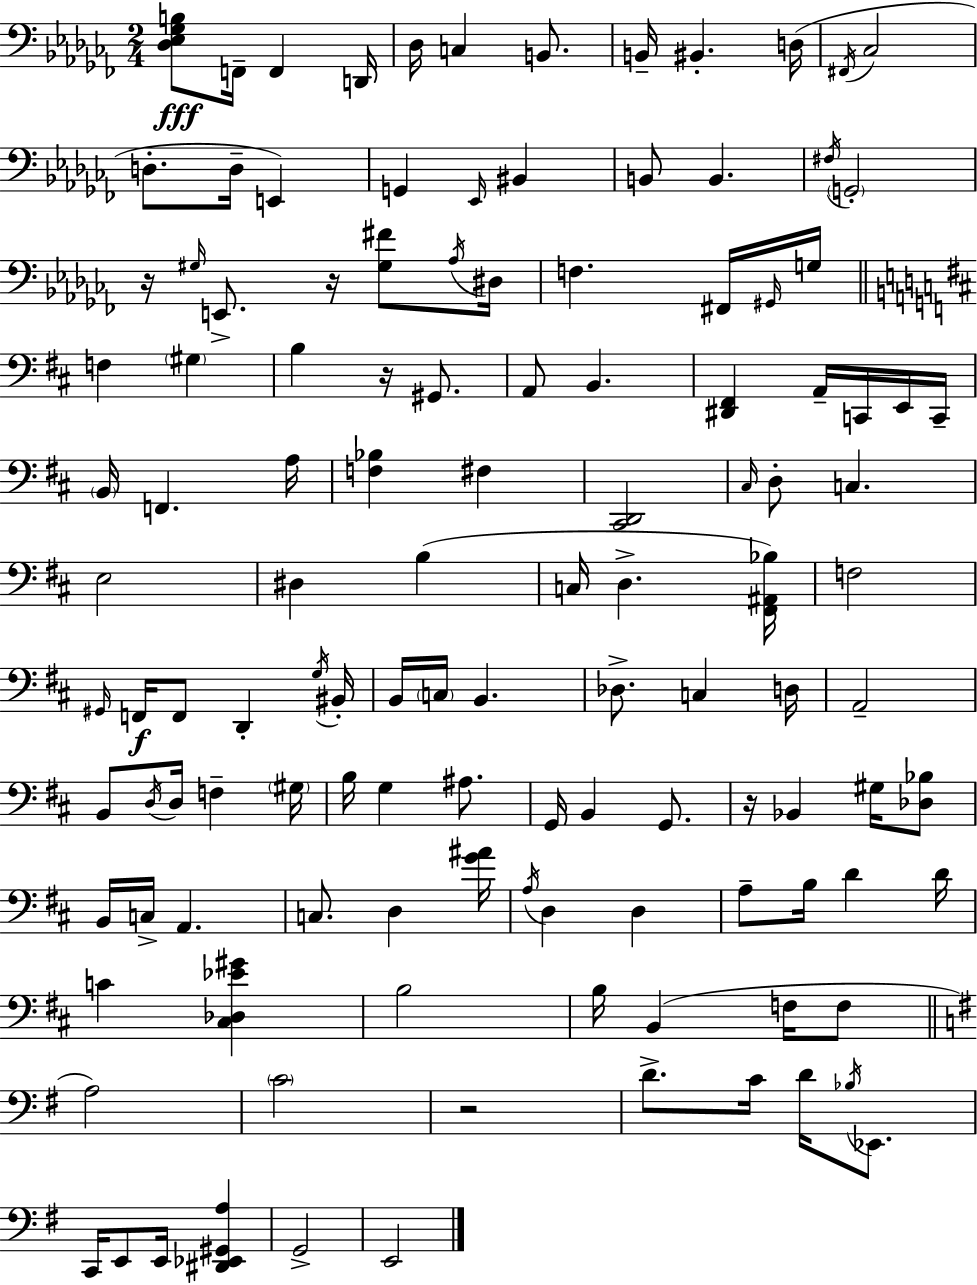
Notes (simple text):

[Db3,Eb3,Gb3,B3]/e F2/s F2/q D2/s Db3/s C3/q B2/e. B2/s B#2/q. D3/s {F#2/s} Cb3/h D3/e. D3/s E2/q G2/q {Eb2/s} B#2/q B2/e B2/q. {F#3/s} G2/h R/s {G#3/s} E2/e. R/s [G#3,F#4]/e {Ab3/s} D#3/s F3/q. F#2/s {G#2/s} G3/s F3/q G#3/q B3/q R/s G#2/e. A2/e B2/q. [D#2,F#2]/q A2/s C2/s E2/s C2/s B2/s F2/q. A3/s [F3,Bb3]/q F#3/q [C#2,D2]/h {C#3/s} D3/e C3/q. E3/h D#3/q B3/q C3/s D3/q. [F#2,A#2,Bb3]/s F3/h {G#2/s} F2/s F2/e D2/q {G3/s} B#2/s B2/s C3/s B2/q. Db3/e. C3/q D3/s A2/h B2/e {D3/s} D3/s F3/q G#3/s B3/s G3/q A#3/e. G2/s B2/q G2/e. R/s Bb2/q G#3/s [Db3,Bb3]/e B2/s C3/s A2/q. C3/e. D3/q [G4,A#4]/s {A3/s} D3/q D3/q A3/e B3/s D4/q D4/s C4/q [C#3,Db3,Eb4,G#4]/q B3/h B3/s B2/q F3/s F3/e A3/h C4/h R/h D4/e. C4/s D4/s {Bb3/s} Eb2/e. C2/s E2/e E2/s [D#2,Eb2,G#2,A3]/q G2/h E2/h